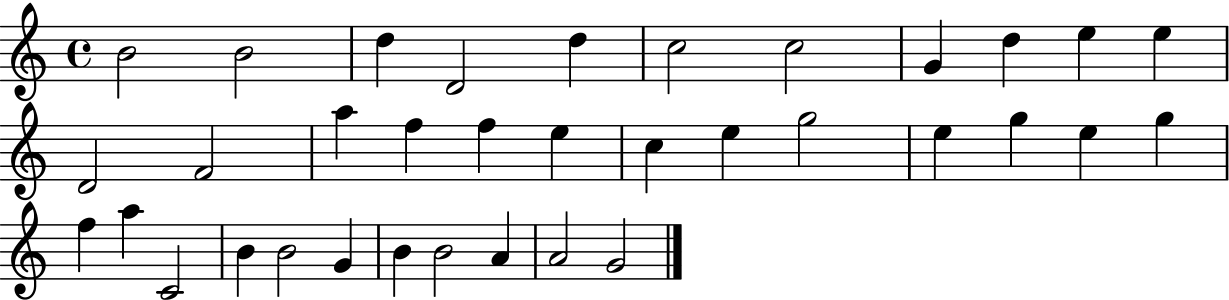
{
  \clef treble
  \time 4/4
  \defaultTimeSignature
  \key c \major
  b'2 b'2 | d''4 d'2 d''4 | c''2 c''2 | g'4 d''4 e''4 e''4 | \break d'2 f'2 | a''4 f''4 f''4 e''4 | c''4 e''4 g''2 | e''4 g''4 e''4 g''4 | \break f''4 a''4 c'2 | b'4 b'2 g'4 | b'4 b'2 a'4 | a'2 g'2 | \break \bar "|."
}